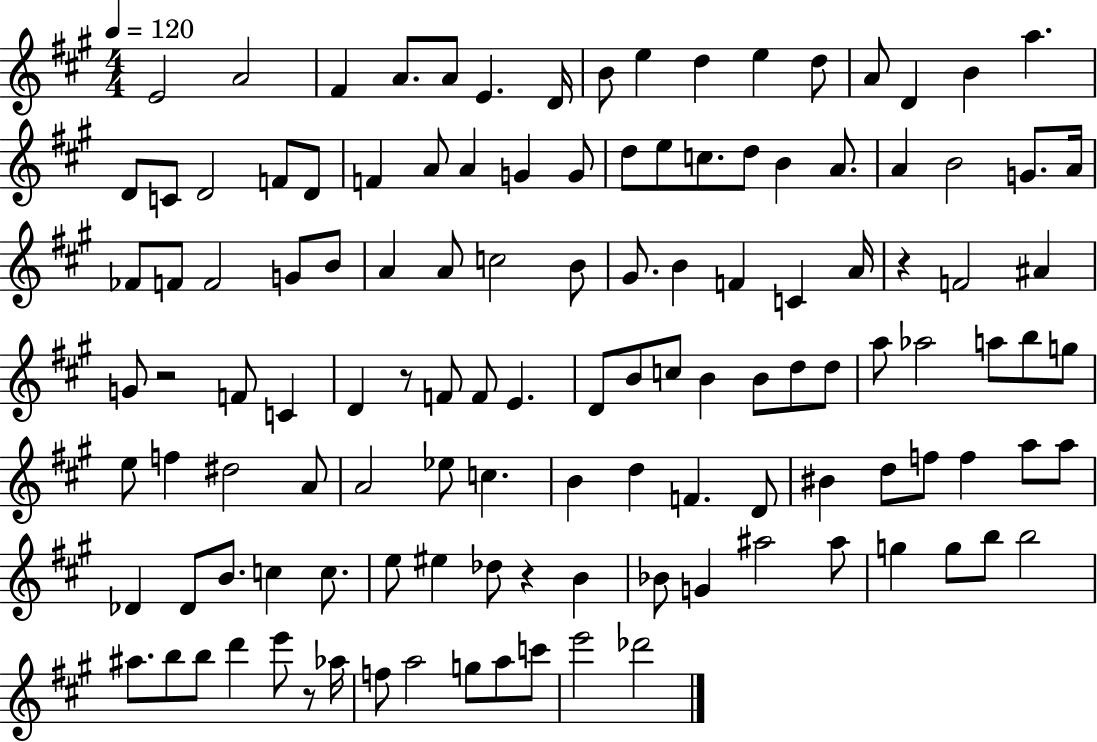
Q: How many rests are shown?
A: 5